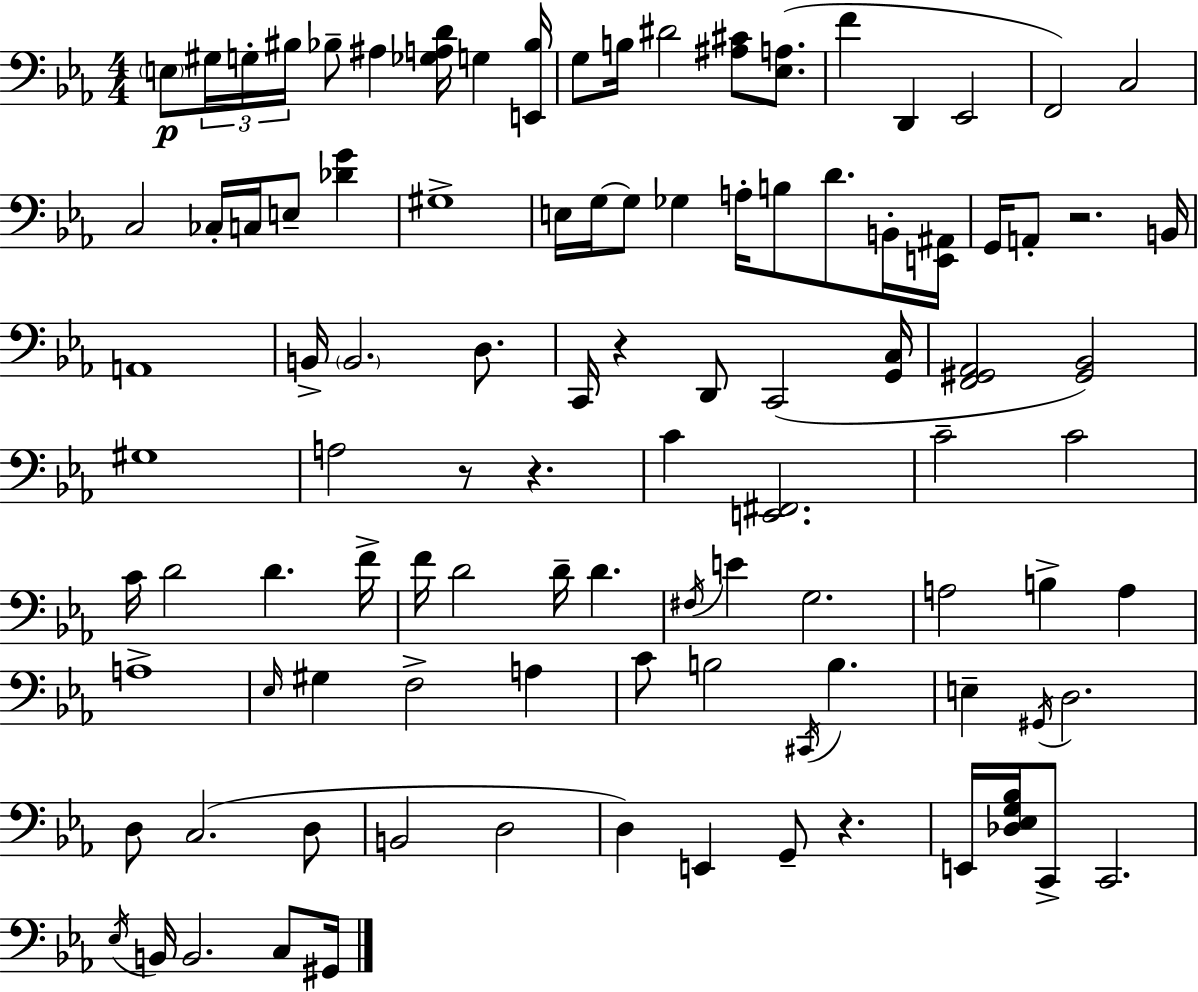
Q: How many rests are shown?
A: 5